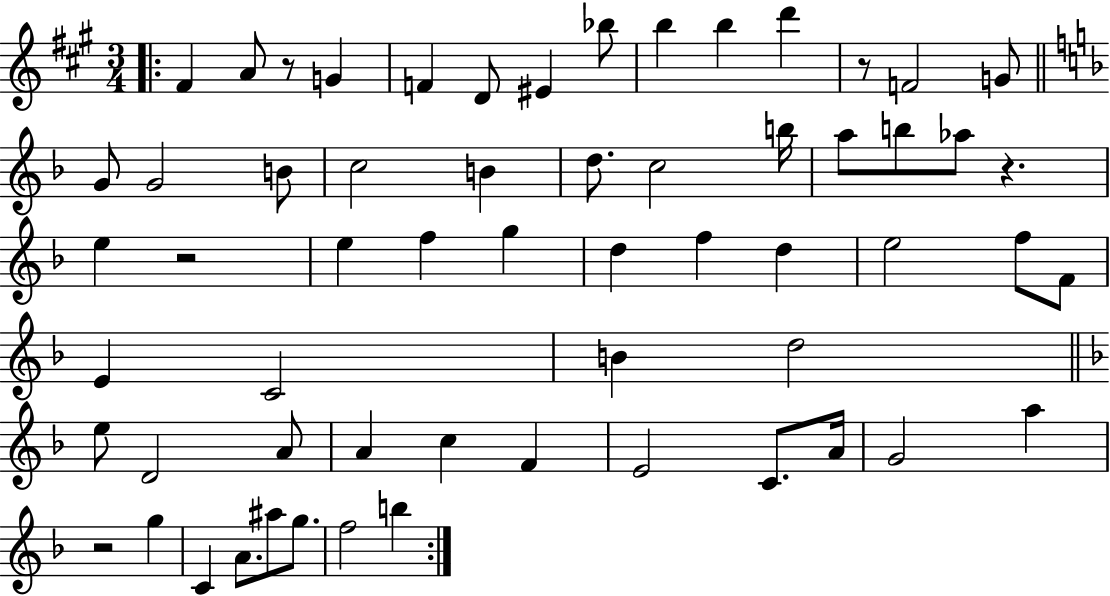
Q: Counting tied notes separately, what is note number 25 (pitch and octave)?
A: E5